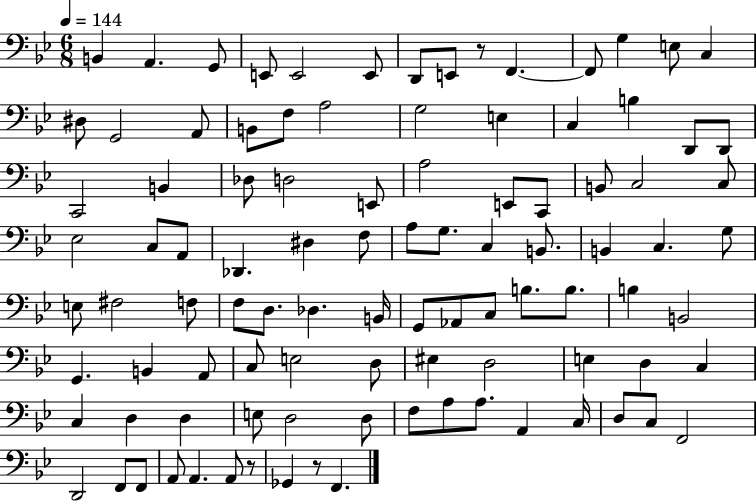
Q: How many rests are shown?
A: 3